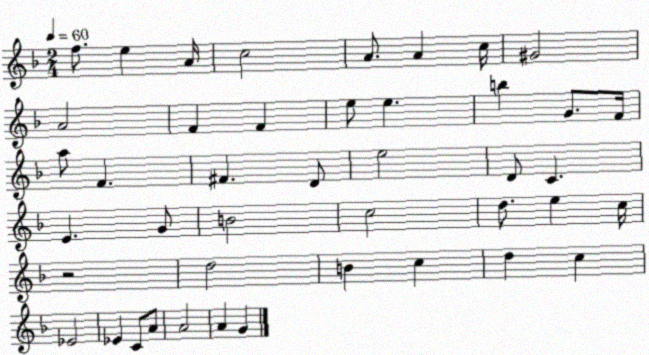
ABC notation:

X:1
T:
M:2/4
L:1/8
Q:1/4=60
K:F
f3/2 e2 A/2 | c4 | A3/2 A2 c/2 | ^G4 |
A4 | F2 F2 | e e3 | =b2 G3/2 F/2 |
a F3 | ^F3 D | e4 | D C3 |
E3 G | =B4 | c4 | d3/2 e2 c/2 |
z4 | d4 | =B2 c2 | d2 c2 |
_E4 | _E2 C A | A4 | A2 G2 |]